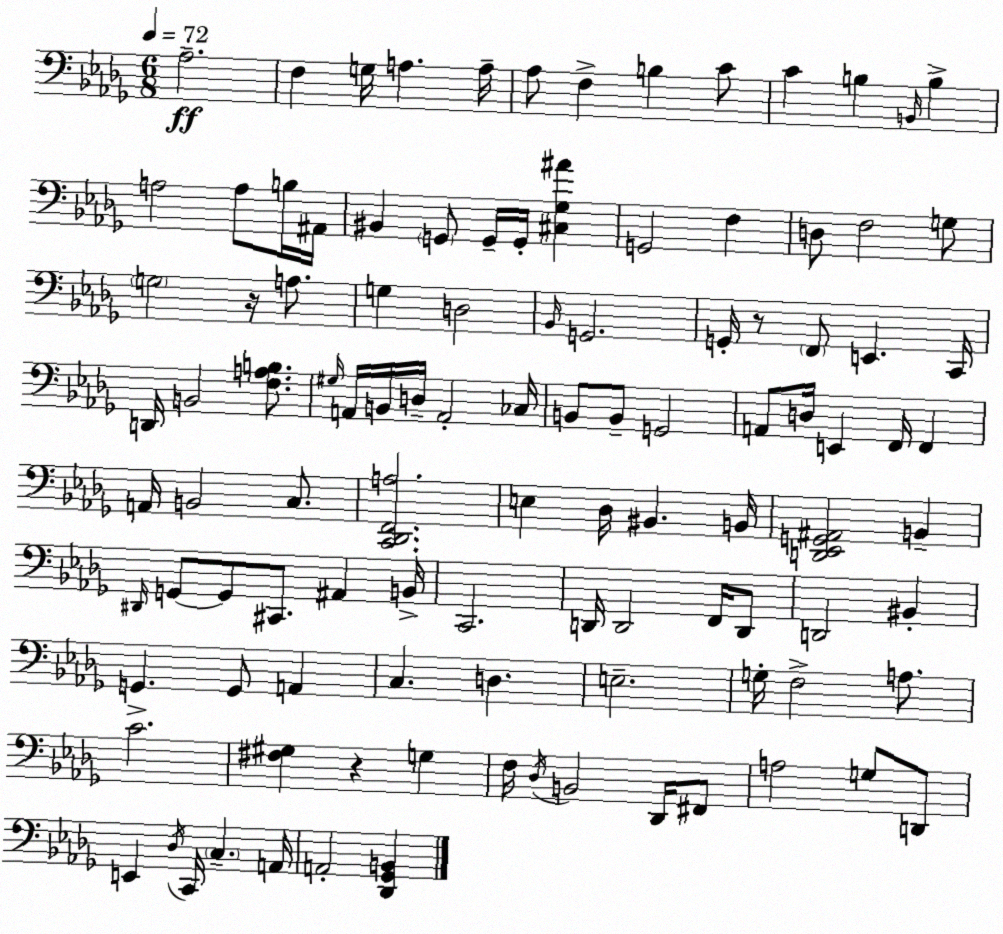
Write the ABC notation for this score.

X:1
T:
M:6/8
L:1/8
Q:1/4=72
K:Bbm clef=bass
!ff!!tenuto!A,6 | F,2 =G,/2 =A,3 !tenuto!=A,/2 | A, !accent!F,2 =B,2 C | C2 =B,2 {=B,,/2} !accent!=B,2 |
=A,4 =A, =B,/2 ^A,,/2 | ^B,,2 =G,, !tenuto!=G,,/2 .=G,,/2 [^C,_G,^A]2 | =G,,4 F,2 | =D, F,4 =G, |
=G,4 z/2 =A,3/2 | =G,2 =D,4 | {B,,/2} =G,,6 | .=G,,/2 z F,, =E,,3 C,,/2 |
=D,,/2 =B,,4 [F,=A,=B,]3/2 | {^G,/2} =A,,/2 =B,,/2 !tenuto!=D,/2 .=A,,4 _C,/2 | =B,, !tenuto!=B,, =G,,4 | =A,, =D,/2 =E,,2 F,,/2 F,,2 |
=A,,/2 =B,,4 C,3/2 | [C,,D,,F,,=A,]6 | =E,2 D,/2 ^B,,3 =B,,/2 | [=D,,E,,=G,,^A,,]4 !tenuto!=B,,2 |
{^D,,/2} =G,,- =G,, ^C,,3/2 ^A,,2 !accent!=B,,/2 | C,,6 | =D,,/2 =D,,4 F,,/2 =D,, | =D,,4 .^B,,2 |
!accent!=G,,3 =G,, =A,,2 | C,3 =D,3 | !tenuto!=E,6 | .=G,/2 !accent!F,4 =A,3/2 |
C6 | [^F,^G,]2 z2 =G,2 | F,/2 {/D,/2} =B,,4 D,,/2 ^F,, | =A,4 =G, =D,, |
=E,,2 {/D,/2} C,,/2 !tenuto!C,3 =A,,/2 | .=A,,4 [D,,G,,=B,,]2 |]